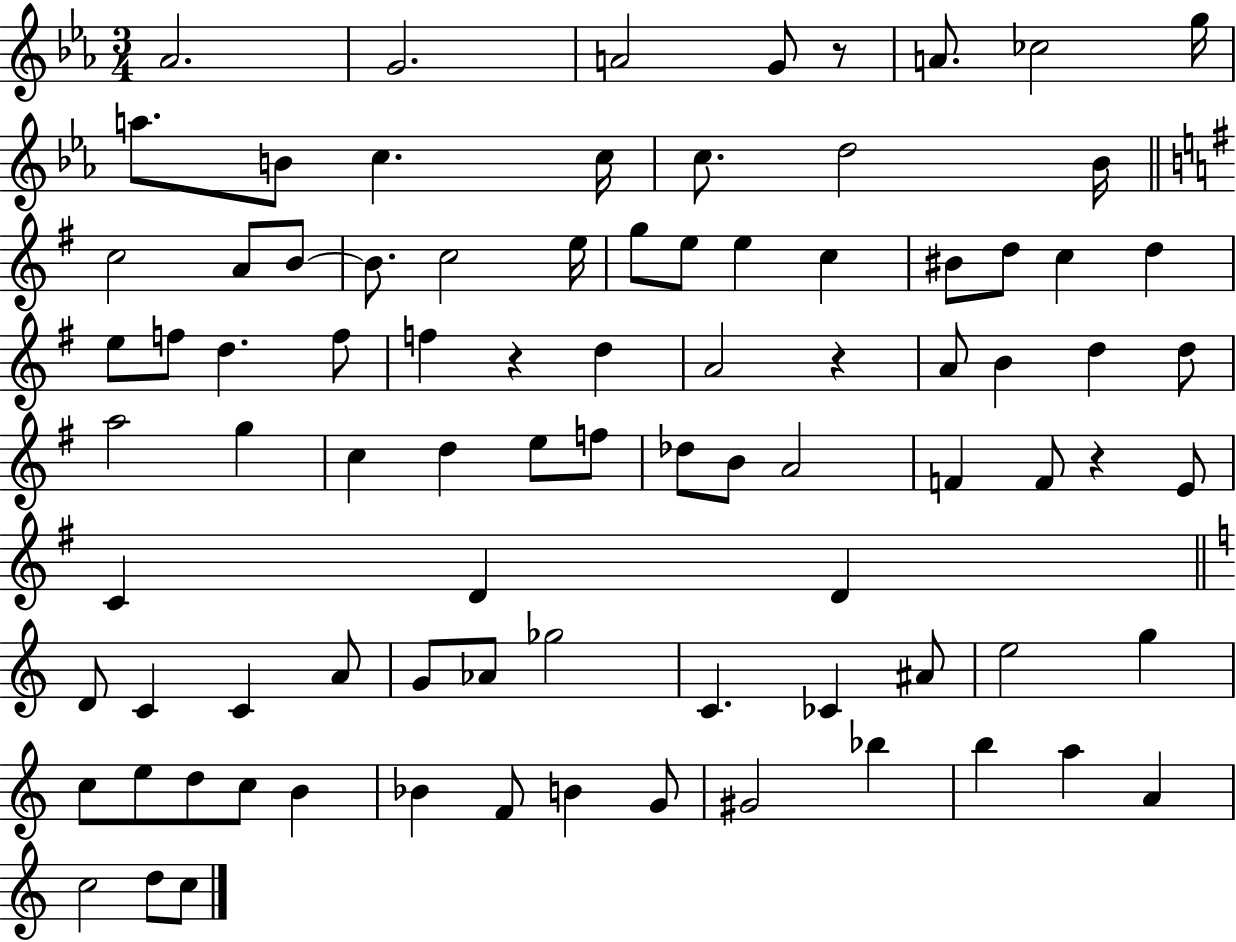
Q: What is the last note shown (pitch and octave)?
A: C5